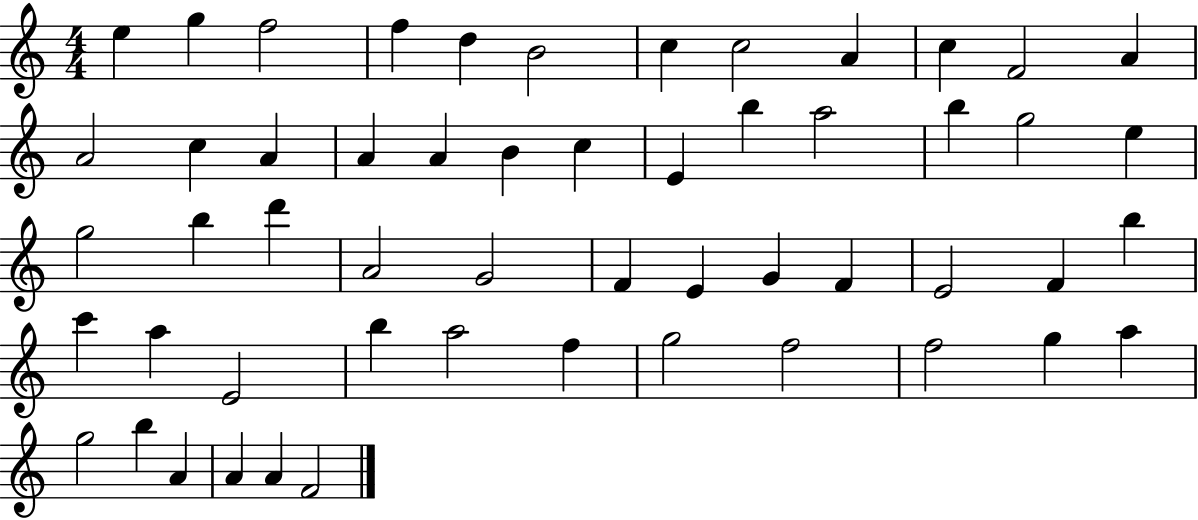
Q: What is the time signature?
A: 4/4